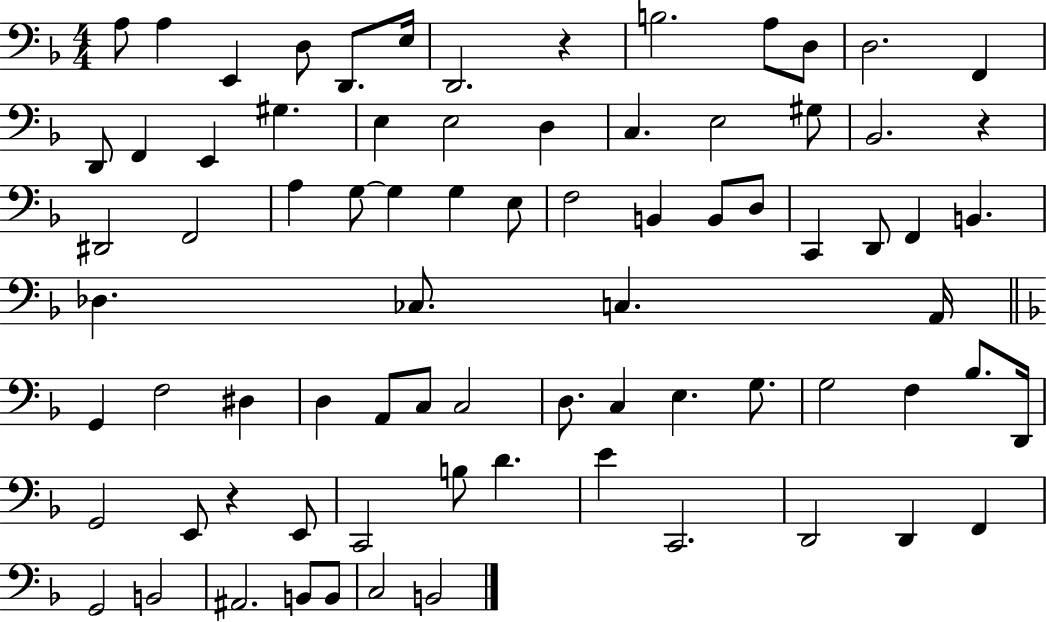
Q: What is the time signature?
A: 4/4